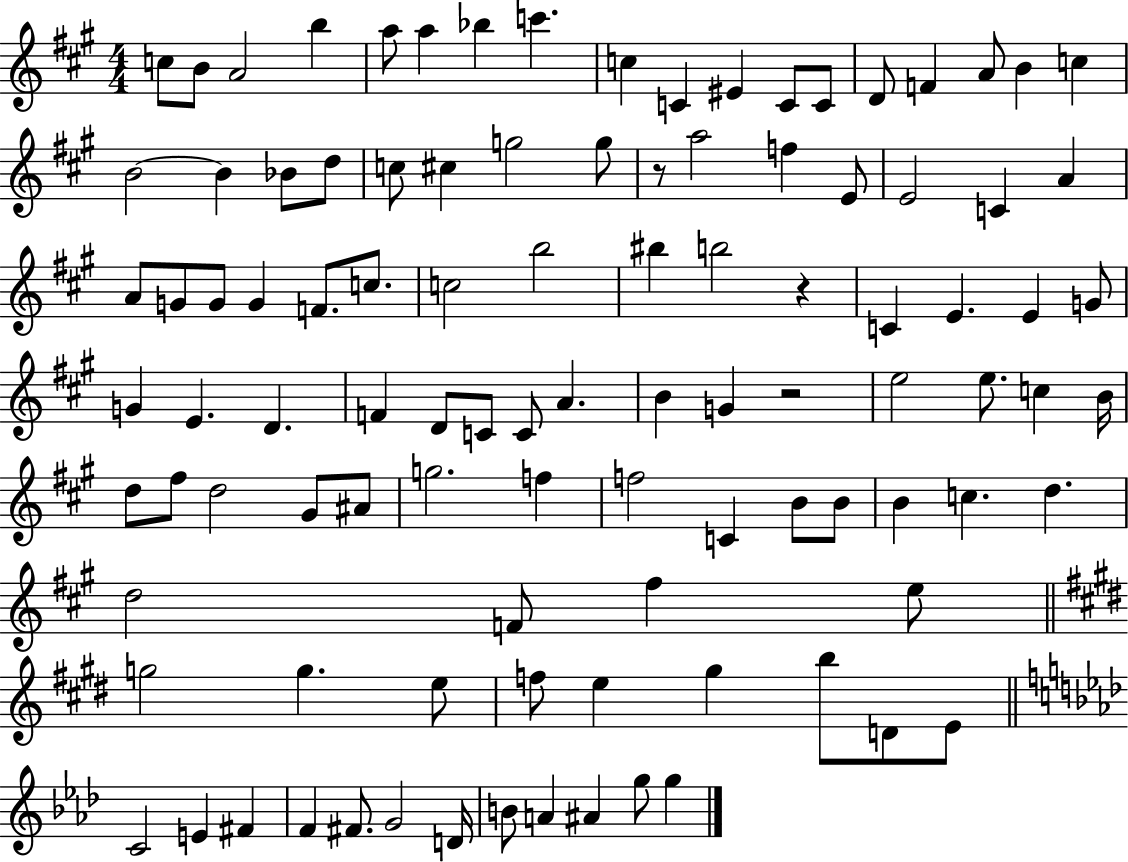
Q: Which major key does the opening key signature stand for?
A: A major